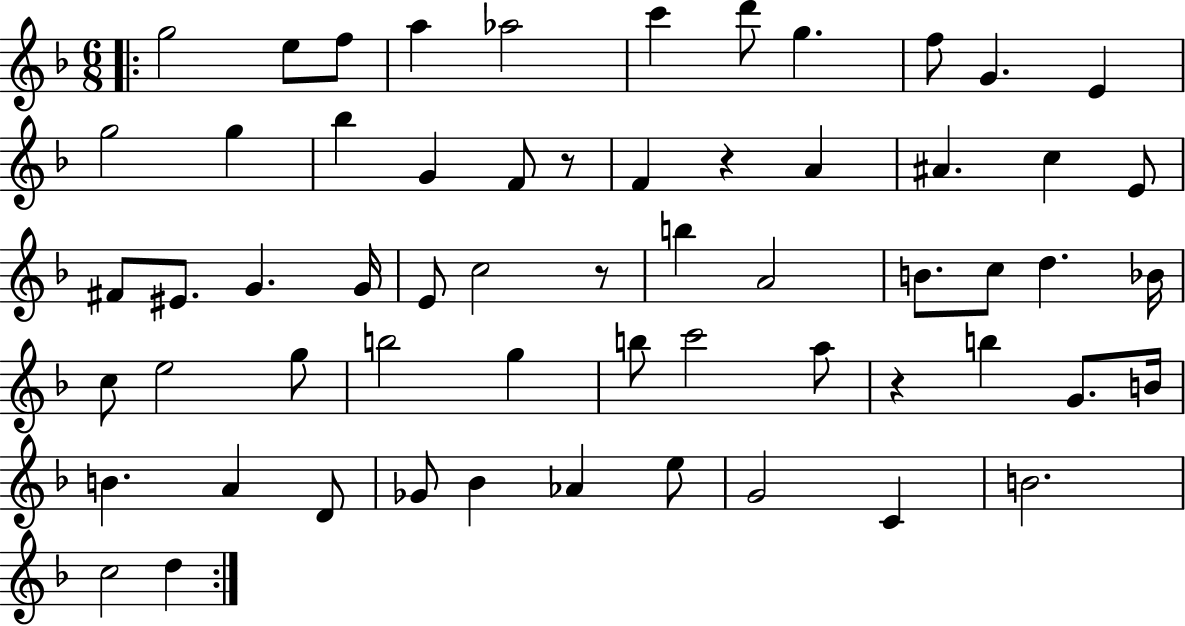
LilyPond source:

{
  \clef treble
  \numericTimeSignature
  \time 6/8
  \key f \major
  \repeat volta 2 { \bar ".|:" g''2 e''8 f''8 | a''4 aes''2 | c'''4 d'''8 g''4. | f''8 g'4. e'4 | \break g''2 g''4 | bes''4 g'4 f'8 r8 | f'4 r4 a'4 | ais'4. c''4 e'8 | \break fis'8 eis'8. g'4. g'16 | e'8 c''2 r8 | b''4 a'2 | b'8. c''8 d''4. bes'16 | \break c''8 e''2 g''8 | b''2 g''4 | b''8 c'''2 a''8 | r4 b''4 g'8. b'16 | \break b'4. a'4 d'8 | ges'8 bes'4 aes'4 e''8 | g'2 c'4 | b'2. | \break c''2 d''4 | }
}